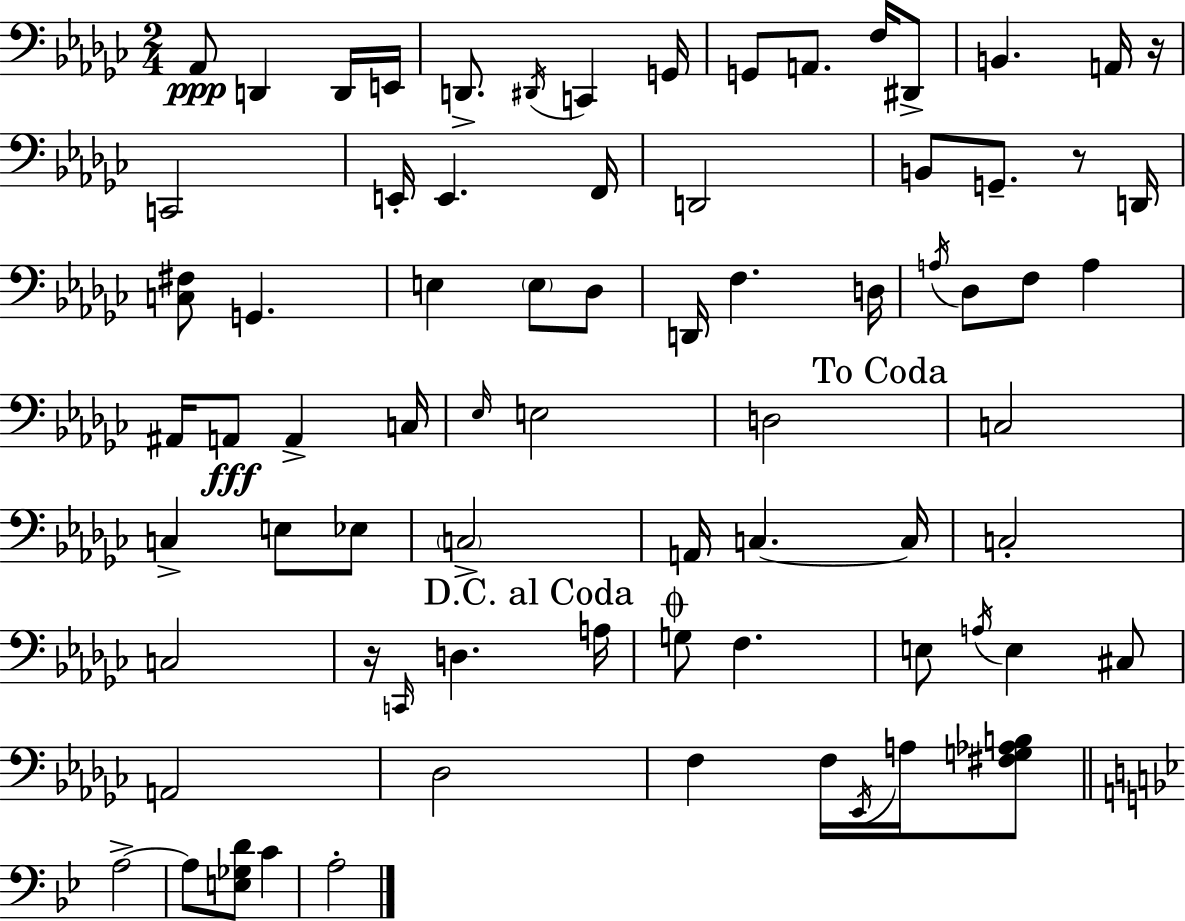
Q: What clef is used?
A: bass